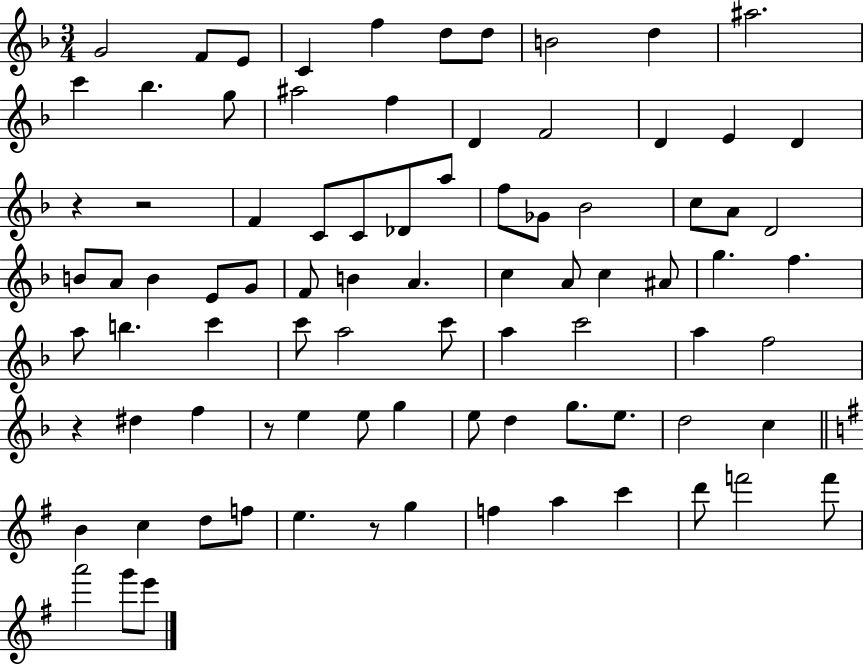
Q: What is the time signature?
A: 3/4